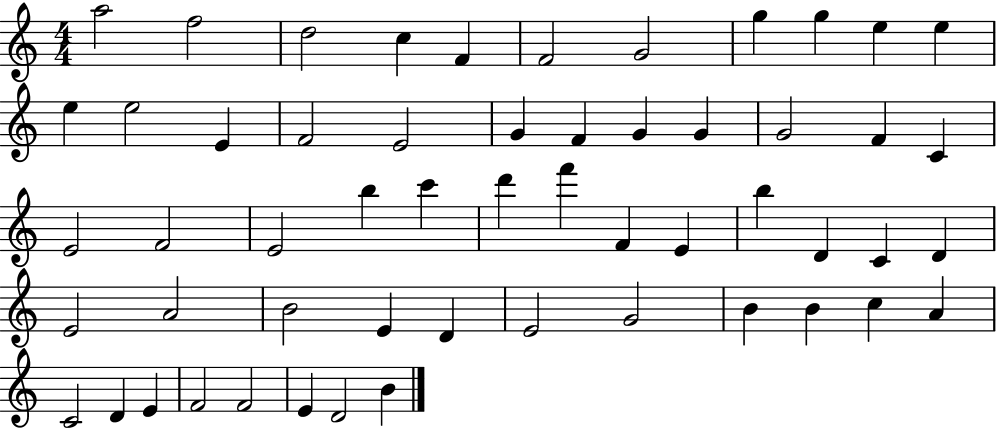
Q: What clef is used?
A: treble